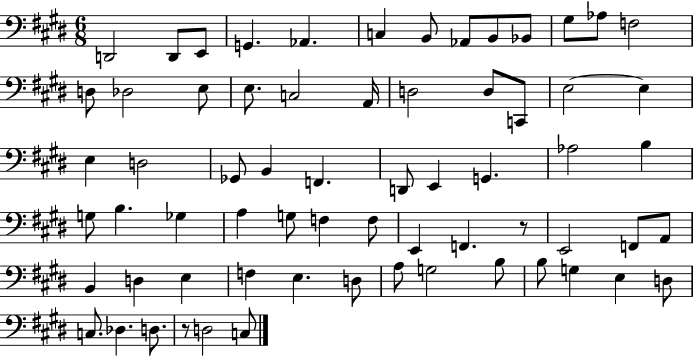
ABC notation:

X:1
T:
M:6/8
L:1/8
K:E clef=bass
=D,,4 =D,, E,, | =G,,3 _A,,3 | =C,2 B,, _A,, B,, _B,, | G, _A, =F,4 |
=D, _D,4 E, | E,3/2 =C,4 A,,/2 | =D,4 =D, =C,, | E,4- E,2 |
E,2 =D,4 | _G,, B,,2 =F,,3 | =D,, E,,2 =G,,3 | _A,4 B,2 |
=G, B,3 _G,2 | A,2 =G, =F,2 =F, | E,,2 =F,,3 z | E,,4 =F,, A,, |
B,,2 =D,2 E,2 | =F,2 E,3 =D, | A, =G,4 B, | B, =G,2 E,2 =D, |
=C,3/2 _D,3 =D,3/2 | z =D,4 =C, |]